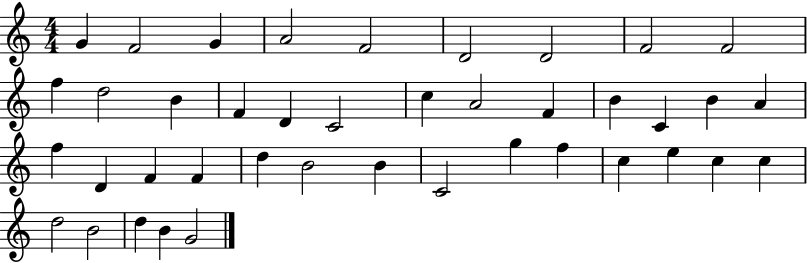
X:1
T:
M:4/4
L:1/8
K:C
G2 F4 G2 | A4 F4 | D4 D4 | F4 F4 |
f2 d4 B2 | F2 D2 C4 | c2 A4 F2 | B2 C2 B2 A2 |
f2 D2 F2 F2 | d2 B4 B2 | C4 g2 f2 | c2 e2 c2 c2 |
d4 B4 | d2 B2 G4 |]